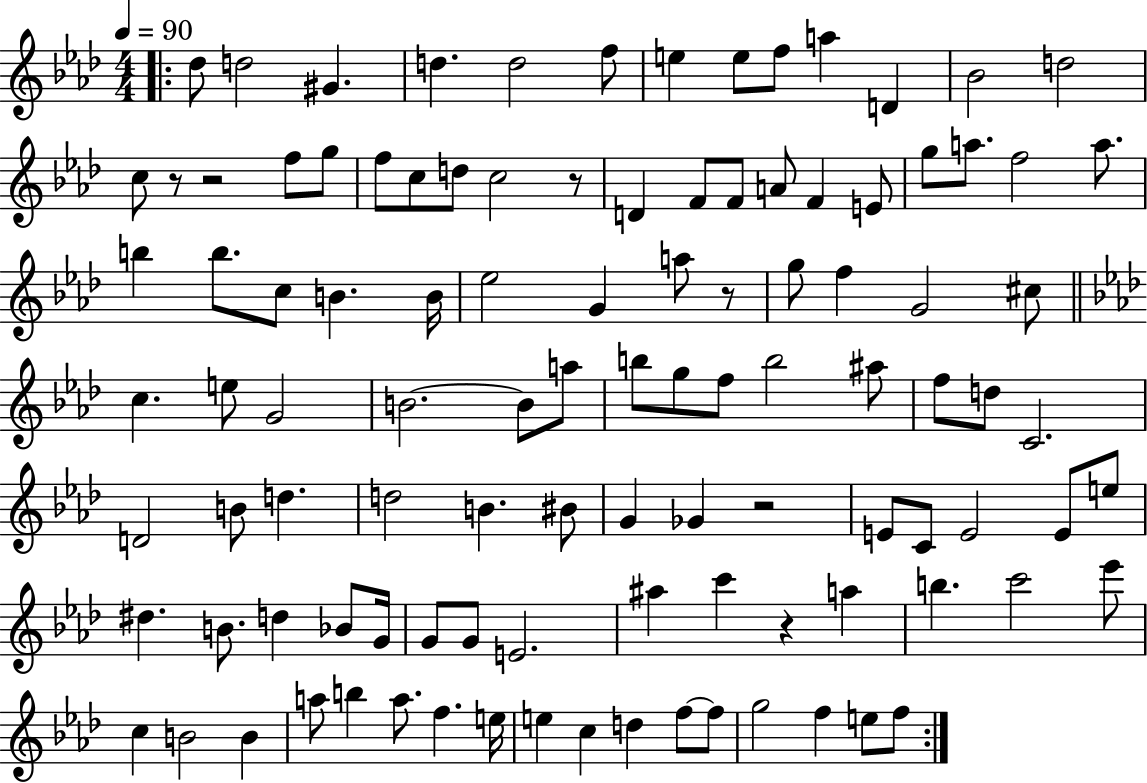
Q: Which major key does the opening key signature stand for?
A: Ab major